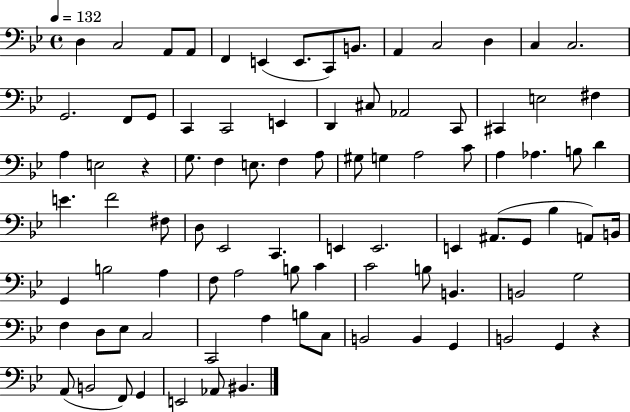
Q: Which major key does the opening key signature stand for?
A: Bb major